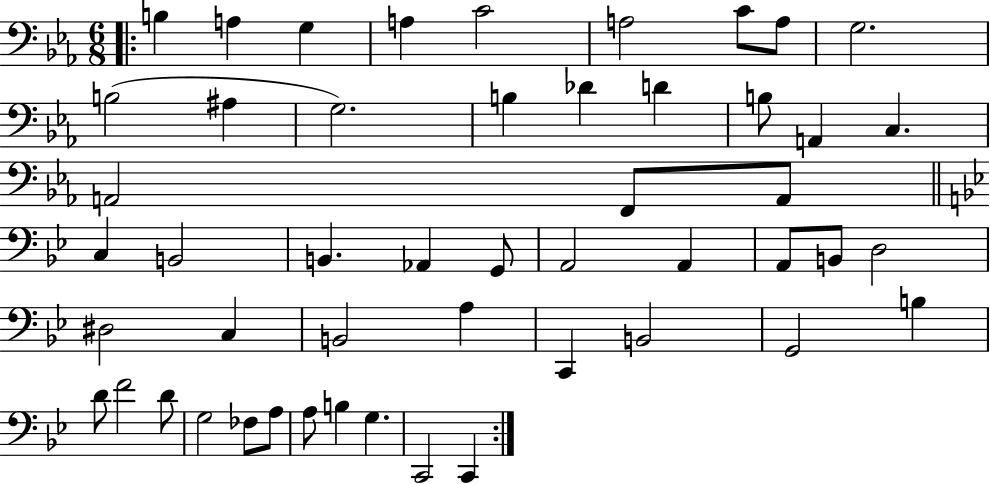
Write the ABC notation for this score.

X:1
T:
M:6/8
L:1/8
K:Eb clef=bass
|: =B,2 =A,2 G,2 | =A,2 C4 | =A,4 C =A, | G,6 |
(=B,4 ^A,2 | G,6) | =B,2 _D2 =D2 | =B, =A,,2 C,3 |
=A,,4 F,, =A,, ||
K:Gm clef=bass
C,2 =B,,4 | =B,,3 _A,,2 G,, | A,,4 A,,2 | A,, =B,, D,4 |
^D,4 C,2 | =B,,4 A,2 | C,,2 =B,,4 | G,,4 =B,2 |
D F4 D | G,4 _F, A, | A, =B,2 G,3 | C,,4 C,,2 :|